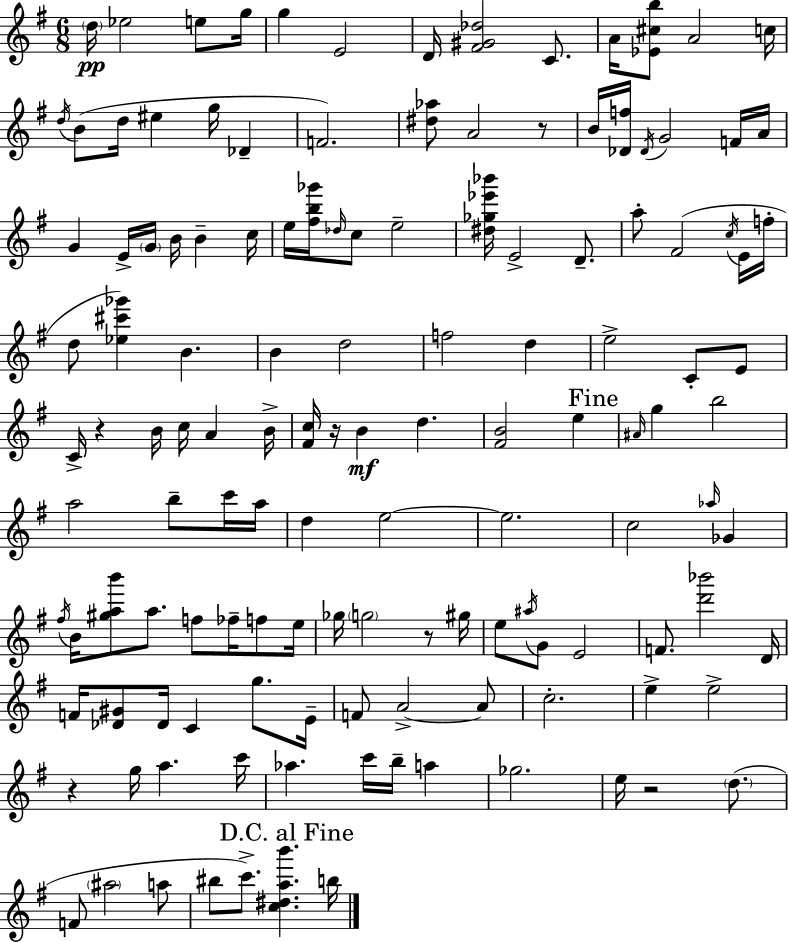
D5/s Eb5/h E5/e G5/s G5/q E4/h D4/s [F#4,G#4,Db5]/h C4/e. A4/s [Eb4,C#5,B5]/e A4/h C5/s {D5/s} B4/e D5/s E#5/q G5/s Db4/q F4/h. [D#5,Ab5]/e A4/h R/e B4/s [Db4,F5]/s {Db4/s} G4/h F4/s A4/s G4/q E4/s G4/s B4/s B4/q C5/s E5/s [F#5,B5,Gb6]/s {Db5/s} C5/e E5/h [D#5,Gb5,Eb6,Bb6]/s E4/h D4/e. A5/e F#4/h {C5/s} E4/s F5/s D5/e [Eb5,C#6,Gb6]/q B4/q. B4/q D5/h F5/h D5/q E5/h C4/e E4/e C4/s R/q B4/s C5/s A4/q B4/s [F#4,C5]/s R/s B4/q D5/q. [F#4,B4]/h E5/q {A#4/s} G5/q B5/h A5/h B5/e C6/s A5/s D5/q E5/h E5/h. C5/h {Ab5/s} Gb4/q {F#5/s} B4/s [G#5,A5,B6]/e A5/e. F5/e Fb5/s F5/e E5/s Gb5/s G5/h R/e G#5/s E5/e {A#5/s} G4/e E4/h F4/e. [D6,Bb6]/h D4/s F4/s [Db4,G#4]/e Db4/s C4/q G5/e. E4/s F4/e A4/h A4/e C5/h. E5/q E5/h R/q G5/s A5/q. C6/s Ab5/q. C6/s B5/s A5/q Gb5/h. E5/s R/h D5/e. F4/e A#5/h A5/e B#5/e C6/e. [C5,D#5,A5,B6]/q. B5/s